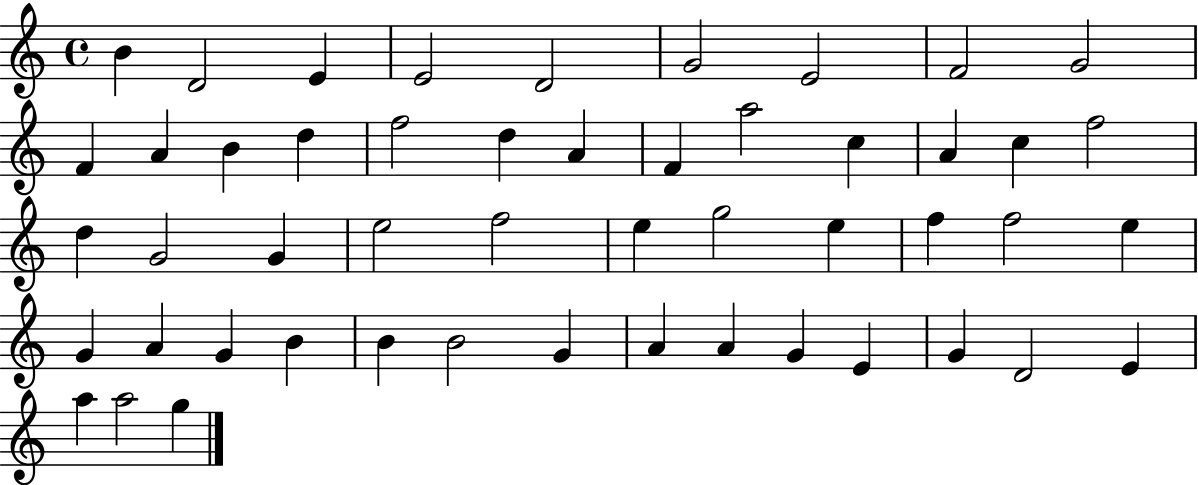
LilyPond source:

{
  \clef treble
  \time 4/4
  \defaultTimeSignature
  \key c \major
  b'4 d'2 e'4 | e'2 d'2 | g'2 e'2 | f'2 g'2 | \break f'4 a'4 b'4 d''4 | f''2 d''4 a'4 | f'4 a''2 c''4 | a'4 c''4 f''2 | \break d''4 g'2 g'4 | e''2 f''2 | e''4 g''2 e''4 | f''4 f''2 e''4 | \break g'4 a'4 g'4 b'4 | b'4 b'2 g'4 | a'4 a'4 g'4 e'4 | g'4 d'2 e'4 | \break a''4 a''2 g''4 | \bar "|."
}